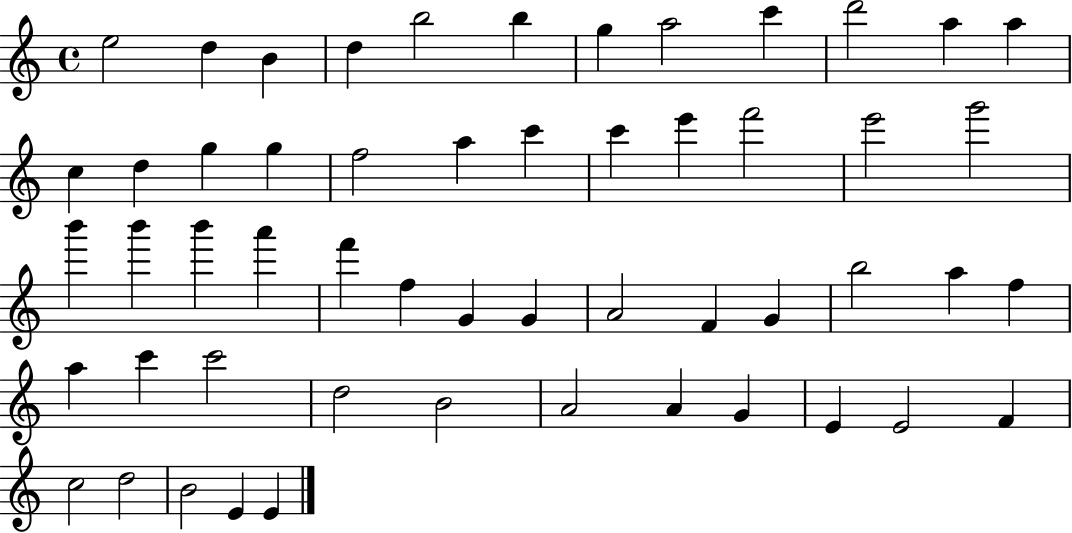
E5/h D5/q B4/q D5/q B5/h B5/q G5/q A5/h C6/q D6/h A5/q A5/q C5/q D5/q G5/q G5/q F5/h A5/q C6/q C6/q E6/q F6/h E6/h G6/h B6/q B6/q B6/q A6/q F6/q F5/q G4/q G4/q A4/h F4/q G4/q B5/h A5/q F5/q A5/q C6/q C6/h D5/h B4/h A4/h A4/q G4/q E4/q E4/h F4/q C5/h D5/h B4/h E4/q E4/q